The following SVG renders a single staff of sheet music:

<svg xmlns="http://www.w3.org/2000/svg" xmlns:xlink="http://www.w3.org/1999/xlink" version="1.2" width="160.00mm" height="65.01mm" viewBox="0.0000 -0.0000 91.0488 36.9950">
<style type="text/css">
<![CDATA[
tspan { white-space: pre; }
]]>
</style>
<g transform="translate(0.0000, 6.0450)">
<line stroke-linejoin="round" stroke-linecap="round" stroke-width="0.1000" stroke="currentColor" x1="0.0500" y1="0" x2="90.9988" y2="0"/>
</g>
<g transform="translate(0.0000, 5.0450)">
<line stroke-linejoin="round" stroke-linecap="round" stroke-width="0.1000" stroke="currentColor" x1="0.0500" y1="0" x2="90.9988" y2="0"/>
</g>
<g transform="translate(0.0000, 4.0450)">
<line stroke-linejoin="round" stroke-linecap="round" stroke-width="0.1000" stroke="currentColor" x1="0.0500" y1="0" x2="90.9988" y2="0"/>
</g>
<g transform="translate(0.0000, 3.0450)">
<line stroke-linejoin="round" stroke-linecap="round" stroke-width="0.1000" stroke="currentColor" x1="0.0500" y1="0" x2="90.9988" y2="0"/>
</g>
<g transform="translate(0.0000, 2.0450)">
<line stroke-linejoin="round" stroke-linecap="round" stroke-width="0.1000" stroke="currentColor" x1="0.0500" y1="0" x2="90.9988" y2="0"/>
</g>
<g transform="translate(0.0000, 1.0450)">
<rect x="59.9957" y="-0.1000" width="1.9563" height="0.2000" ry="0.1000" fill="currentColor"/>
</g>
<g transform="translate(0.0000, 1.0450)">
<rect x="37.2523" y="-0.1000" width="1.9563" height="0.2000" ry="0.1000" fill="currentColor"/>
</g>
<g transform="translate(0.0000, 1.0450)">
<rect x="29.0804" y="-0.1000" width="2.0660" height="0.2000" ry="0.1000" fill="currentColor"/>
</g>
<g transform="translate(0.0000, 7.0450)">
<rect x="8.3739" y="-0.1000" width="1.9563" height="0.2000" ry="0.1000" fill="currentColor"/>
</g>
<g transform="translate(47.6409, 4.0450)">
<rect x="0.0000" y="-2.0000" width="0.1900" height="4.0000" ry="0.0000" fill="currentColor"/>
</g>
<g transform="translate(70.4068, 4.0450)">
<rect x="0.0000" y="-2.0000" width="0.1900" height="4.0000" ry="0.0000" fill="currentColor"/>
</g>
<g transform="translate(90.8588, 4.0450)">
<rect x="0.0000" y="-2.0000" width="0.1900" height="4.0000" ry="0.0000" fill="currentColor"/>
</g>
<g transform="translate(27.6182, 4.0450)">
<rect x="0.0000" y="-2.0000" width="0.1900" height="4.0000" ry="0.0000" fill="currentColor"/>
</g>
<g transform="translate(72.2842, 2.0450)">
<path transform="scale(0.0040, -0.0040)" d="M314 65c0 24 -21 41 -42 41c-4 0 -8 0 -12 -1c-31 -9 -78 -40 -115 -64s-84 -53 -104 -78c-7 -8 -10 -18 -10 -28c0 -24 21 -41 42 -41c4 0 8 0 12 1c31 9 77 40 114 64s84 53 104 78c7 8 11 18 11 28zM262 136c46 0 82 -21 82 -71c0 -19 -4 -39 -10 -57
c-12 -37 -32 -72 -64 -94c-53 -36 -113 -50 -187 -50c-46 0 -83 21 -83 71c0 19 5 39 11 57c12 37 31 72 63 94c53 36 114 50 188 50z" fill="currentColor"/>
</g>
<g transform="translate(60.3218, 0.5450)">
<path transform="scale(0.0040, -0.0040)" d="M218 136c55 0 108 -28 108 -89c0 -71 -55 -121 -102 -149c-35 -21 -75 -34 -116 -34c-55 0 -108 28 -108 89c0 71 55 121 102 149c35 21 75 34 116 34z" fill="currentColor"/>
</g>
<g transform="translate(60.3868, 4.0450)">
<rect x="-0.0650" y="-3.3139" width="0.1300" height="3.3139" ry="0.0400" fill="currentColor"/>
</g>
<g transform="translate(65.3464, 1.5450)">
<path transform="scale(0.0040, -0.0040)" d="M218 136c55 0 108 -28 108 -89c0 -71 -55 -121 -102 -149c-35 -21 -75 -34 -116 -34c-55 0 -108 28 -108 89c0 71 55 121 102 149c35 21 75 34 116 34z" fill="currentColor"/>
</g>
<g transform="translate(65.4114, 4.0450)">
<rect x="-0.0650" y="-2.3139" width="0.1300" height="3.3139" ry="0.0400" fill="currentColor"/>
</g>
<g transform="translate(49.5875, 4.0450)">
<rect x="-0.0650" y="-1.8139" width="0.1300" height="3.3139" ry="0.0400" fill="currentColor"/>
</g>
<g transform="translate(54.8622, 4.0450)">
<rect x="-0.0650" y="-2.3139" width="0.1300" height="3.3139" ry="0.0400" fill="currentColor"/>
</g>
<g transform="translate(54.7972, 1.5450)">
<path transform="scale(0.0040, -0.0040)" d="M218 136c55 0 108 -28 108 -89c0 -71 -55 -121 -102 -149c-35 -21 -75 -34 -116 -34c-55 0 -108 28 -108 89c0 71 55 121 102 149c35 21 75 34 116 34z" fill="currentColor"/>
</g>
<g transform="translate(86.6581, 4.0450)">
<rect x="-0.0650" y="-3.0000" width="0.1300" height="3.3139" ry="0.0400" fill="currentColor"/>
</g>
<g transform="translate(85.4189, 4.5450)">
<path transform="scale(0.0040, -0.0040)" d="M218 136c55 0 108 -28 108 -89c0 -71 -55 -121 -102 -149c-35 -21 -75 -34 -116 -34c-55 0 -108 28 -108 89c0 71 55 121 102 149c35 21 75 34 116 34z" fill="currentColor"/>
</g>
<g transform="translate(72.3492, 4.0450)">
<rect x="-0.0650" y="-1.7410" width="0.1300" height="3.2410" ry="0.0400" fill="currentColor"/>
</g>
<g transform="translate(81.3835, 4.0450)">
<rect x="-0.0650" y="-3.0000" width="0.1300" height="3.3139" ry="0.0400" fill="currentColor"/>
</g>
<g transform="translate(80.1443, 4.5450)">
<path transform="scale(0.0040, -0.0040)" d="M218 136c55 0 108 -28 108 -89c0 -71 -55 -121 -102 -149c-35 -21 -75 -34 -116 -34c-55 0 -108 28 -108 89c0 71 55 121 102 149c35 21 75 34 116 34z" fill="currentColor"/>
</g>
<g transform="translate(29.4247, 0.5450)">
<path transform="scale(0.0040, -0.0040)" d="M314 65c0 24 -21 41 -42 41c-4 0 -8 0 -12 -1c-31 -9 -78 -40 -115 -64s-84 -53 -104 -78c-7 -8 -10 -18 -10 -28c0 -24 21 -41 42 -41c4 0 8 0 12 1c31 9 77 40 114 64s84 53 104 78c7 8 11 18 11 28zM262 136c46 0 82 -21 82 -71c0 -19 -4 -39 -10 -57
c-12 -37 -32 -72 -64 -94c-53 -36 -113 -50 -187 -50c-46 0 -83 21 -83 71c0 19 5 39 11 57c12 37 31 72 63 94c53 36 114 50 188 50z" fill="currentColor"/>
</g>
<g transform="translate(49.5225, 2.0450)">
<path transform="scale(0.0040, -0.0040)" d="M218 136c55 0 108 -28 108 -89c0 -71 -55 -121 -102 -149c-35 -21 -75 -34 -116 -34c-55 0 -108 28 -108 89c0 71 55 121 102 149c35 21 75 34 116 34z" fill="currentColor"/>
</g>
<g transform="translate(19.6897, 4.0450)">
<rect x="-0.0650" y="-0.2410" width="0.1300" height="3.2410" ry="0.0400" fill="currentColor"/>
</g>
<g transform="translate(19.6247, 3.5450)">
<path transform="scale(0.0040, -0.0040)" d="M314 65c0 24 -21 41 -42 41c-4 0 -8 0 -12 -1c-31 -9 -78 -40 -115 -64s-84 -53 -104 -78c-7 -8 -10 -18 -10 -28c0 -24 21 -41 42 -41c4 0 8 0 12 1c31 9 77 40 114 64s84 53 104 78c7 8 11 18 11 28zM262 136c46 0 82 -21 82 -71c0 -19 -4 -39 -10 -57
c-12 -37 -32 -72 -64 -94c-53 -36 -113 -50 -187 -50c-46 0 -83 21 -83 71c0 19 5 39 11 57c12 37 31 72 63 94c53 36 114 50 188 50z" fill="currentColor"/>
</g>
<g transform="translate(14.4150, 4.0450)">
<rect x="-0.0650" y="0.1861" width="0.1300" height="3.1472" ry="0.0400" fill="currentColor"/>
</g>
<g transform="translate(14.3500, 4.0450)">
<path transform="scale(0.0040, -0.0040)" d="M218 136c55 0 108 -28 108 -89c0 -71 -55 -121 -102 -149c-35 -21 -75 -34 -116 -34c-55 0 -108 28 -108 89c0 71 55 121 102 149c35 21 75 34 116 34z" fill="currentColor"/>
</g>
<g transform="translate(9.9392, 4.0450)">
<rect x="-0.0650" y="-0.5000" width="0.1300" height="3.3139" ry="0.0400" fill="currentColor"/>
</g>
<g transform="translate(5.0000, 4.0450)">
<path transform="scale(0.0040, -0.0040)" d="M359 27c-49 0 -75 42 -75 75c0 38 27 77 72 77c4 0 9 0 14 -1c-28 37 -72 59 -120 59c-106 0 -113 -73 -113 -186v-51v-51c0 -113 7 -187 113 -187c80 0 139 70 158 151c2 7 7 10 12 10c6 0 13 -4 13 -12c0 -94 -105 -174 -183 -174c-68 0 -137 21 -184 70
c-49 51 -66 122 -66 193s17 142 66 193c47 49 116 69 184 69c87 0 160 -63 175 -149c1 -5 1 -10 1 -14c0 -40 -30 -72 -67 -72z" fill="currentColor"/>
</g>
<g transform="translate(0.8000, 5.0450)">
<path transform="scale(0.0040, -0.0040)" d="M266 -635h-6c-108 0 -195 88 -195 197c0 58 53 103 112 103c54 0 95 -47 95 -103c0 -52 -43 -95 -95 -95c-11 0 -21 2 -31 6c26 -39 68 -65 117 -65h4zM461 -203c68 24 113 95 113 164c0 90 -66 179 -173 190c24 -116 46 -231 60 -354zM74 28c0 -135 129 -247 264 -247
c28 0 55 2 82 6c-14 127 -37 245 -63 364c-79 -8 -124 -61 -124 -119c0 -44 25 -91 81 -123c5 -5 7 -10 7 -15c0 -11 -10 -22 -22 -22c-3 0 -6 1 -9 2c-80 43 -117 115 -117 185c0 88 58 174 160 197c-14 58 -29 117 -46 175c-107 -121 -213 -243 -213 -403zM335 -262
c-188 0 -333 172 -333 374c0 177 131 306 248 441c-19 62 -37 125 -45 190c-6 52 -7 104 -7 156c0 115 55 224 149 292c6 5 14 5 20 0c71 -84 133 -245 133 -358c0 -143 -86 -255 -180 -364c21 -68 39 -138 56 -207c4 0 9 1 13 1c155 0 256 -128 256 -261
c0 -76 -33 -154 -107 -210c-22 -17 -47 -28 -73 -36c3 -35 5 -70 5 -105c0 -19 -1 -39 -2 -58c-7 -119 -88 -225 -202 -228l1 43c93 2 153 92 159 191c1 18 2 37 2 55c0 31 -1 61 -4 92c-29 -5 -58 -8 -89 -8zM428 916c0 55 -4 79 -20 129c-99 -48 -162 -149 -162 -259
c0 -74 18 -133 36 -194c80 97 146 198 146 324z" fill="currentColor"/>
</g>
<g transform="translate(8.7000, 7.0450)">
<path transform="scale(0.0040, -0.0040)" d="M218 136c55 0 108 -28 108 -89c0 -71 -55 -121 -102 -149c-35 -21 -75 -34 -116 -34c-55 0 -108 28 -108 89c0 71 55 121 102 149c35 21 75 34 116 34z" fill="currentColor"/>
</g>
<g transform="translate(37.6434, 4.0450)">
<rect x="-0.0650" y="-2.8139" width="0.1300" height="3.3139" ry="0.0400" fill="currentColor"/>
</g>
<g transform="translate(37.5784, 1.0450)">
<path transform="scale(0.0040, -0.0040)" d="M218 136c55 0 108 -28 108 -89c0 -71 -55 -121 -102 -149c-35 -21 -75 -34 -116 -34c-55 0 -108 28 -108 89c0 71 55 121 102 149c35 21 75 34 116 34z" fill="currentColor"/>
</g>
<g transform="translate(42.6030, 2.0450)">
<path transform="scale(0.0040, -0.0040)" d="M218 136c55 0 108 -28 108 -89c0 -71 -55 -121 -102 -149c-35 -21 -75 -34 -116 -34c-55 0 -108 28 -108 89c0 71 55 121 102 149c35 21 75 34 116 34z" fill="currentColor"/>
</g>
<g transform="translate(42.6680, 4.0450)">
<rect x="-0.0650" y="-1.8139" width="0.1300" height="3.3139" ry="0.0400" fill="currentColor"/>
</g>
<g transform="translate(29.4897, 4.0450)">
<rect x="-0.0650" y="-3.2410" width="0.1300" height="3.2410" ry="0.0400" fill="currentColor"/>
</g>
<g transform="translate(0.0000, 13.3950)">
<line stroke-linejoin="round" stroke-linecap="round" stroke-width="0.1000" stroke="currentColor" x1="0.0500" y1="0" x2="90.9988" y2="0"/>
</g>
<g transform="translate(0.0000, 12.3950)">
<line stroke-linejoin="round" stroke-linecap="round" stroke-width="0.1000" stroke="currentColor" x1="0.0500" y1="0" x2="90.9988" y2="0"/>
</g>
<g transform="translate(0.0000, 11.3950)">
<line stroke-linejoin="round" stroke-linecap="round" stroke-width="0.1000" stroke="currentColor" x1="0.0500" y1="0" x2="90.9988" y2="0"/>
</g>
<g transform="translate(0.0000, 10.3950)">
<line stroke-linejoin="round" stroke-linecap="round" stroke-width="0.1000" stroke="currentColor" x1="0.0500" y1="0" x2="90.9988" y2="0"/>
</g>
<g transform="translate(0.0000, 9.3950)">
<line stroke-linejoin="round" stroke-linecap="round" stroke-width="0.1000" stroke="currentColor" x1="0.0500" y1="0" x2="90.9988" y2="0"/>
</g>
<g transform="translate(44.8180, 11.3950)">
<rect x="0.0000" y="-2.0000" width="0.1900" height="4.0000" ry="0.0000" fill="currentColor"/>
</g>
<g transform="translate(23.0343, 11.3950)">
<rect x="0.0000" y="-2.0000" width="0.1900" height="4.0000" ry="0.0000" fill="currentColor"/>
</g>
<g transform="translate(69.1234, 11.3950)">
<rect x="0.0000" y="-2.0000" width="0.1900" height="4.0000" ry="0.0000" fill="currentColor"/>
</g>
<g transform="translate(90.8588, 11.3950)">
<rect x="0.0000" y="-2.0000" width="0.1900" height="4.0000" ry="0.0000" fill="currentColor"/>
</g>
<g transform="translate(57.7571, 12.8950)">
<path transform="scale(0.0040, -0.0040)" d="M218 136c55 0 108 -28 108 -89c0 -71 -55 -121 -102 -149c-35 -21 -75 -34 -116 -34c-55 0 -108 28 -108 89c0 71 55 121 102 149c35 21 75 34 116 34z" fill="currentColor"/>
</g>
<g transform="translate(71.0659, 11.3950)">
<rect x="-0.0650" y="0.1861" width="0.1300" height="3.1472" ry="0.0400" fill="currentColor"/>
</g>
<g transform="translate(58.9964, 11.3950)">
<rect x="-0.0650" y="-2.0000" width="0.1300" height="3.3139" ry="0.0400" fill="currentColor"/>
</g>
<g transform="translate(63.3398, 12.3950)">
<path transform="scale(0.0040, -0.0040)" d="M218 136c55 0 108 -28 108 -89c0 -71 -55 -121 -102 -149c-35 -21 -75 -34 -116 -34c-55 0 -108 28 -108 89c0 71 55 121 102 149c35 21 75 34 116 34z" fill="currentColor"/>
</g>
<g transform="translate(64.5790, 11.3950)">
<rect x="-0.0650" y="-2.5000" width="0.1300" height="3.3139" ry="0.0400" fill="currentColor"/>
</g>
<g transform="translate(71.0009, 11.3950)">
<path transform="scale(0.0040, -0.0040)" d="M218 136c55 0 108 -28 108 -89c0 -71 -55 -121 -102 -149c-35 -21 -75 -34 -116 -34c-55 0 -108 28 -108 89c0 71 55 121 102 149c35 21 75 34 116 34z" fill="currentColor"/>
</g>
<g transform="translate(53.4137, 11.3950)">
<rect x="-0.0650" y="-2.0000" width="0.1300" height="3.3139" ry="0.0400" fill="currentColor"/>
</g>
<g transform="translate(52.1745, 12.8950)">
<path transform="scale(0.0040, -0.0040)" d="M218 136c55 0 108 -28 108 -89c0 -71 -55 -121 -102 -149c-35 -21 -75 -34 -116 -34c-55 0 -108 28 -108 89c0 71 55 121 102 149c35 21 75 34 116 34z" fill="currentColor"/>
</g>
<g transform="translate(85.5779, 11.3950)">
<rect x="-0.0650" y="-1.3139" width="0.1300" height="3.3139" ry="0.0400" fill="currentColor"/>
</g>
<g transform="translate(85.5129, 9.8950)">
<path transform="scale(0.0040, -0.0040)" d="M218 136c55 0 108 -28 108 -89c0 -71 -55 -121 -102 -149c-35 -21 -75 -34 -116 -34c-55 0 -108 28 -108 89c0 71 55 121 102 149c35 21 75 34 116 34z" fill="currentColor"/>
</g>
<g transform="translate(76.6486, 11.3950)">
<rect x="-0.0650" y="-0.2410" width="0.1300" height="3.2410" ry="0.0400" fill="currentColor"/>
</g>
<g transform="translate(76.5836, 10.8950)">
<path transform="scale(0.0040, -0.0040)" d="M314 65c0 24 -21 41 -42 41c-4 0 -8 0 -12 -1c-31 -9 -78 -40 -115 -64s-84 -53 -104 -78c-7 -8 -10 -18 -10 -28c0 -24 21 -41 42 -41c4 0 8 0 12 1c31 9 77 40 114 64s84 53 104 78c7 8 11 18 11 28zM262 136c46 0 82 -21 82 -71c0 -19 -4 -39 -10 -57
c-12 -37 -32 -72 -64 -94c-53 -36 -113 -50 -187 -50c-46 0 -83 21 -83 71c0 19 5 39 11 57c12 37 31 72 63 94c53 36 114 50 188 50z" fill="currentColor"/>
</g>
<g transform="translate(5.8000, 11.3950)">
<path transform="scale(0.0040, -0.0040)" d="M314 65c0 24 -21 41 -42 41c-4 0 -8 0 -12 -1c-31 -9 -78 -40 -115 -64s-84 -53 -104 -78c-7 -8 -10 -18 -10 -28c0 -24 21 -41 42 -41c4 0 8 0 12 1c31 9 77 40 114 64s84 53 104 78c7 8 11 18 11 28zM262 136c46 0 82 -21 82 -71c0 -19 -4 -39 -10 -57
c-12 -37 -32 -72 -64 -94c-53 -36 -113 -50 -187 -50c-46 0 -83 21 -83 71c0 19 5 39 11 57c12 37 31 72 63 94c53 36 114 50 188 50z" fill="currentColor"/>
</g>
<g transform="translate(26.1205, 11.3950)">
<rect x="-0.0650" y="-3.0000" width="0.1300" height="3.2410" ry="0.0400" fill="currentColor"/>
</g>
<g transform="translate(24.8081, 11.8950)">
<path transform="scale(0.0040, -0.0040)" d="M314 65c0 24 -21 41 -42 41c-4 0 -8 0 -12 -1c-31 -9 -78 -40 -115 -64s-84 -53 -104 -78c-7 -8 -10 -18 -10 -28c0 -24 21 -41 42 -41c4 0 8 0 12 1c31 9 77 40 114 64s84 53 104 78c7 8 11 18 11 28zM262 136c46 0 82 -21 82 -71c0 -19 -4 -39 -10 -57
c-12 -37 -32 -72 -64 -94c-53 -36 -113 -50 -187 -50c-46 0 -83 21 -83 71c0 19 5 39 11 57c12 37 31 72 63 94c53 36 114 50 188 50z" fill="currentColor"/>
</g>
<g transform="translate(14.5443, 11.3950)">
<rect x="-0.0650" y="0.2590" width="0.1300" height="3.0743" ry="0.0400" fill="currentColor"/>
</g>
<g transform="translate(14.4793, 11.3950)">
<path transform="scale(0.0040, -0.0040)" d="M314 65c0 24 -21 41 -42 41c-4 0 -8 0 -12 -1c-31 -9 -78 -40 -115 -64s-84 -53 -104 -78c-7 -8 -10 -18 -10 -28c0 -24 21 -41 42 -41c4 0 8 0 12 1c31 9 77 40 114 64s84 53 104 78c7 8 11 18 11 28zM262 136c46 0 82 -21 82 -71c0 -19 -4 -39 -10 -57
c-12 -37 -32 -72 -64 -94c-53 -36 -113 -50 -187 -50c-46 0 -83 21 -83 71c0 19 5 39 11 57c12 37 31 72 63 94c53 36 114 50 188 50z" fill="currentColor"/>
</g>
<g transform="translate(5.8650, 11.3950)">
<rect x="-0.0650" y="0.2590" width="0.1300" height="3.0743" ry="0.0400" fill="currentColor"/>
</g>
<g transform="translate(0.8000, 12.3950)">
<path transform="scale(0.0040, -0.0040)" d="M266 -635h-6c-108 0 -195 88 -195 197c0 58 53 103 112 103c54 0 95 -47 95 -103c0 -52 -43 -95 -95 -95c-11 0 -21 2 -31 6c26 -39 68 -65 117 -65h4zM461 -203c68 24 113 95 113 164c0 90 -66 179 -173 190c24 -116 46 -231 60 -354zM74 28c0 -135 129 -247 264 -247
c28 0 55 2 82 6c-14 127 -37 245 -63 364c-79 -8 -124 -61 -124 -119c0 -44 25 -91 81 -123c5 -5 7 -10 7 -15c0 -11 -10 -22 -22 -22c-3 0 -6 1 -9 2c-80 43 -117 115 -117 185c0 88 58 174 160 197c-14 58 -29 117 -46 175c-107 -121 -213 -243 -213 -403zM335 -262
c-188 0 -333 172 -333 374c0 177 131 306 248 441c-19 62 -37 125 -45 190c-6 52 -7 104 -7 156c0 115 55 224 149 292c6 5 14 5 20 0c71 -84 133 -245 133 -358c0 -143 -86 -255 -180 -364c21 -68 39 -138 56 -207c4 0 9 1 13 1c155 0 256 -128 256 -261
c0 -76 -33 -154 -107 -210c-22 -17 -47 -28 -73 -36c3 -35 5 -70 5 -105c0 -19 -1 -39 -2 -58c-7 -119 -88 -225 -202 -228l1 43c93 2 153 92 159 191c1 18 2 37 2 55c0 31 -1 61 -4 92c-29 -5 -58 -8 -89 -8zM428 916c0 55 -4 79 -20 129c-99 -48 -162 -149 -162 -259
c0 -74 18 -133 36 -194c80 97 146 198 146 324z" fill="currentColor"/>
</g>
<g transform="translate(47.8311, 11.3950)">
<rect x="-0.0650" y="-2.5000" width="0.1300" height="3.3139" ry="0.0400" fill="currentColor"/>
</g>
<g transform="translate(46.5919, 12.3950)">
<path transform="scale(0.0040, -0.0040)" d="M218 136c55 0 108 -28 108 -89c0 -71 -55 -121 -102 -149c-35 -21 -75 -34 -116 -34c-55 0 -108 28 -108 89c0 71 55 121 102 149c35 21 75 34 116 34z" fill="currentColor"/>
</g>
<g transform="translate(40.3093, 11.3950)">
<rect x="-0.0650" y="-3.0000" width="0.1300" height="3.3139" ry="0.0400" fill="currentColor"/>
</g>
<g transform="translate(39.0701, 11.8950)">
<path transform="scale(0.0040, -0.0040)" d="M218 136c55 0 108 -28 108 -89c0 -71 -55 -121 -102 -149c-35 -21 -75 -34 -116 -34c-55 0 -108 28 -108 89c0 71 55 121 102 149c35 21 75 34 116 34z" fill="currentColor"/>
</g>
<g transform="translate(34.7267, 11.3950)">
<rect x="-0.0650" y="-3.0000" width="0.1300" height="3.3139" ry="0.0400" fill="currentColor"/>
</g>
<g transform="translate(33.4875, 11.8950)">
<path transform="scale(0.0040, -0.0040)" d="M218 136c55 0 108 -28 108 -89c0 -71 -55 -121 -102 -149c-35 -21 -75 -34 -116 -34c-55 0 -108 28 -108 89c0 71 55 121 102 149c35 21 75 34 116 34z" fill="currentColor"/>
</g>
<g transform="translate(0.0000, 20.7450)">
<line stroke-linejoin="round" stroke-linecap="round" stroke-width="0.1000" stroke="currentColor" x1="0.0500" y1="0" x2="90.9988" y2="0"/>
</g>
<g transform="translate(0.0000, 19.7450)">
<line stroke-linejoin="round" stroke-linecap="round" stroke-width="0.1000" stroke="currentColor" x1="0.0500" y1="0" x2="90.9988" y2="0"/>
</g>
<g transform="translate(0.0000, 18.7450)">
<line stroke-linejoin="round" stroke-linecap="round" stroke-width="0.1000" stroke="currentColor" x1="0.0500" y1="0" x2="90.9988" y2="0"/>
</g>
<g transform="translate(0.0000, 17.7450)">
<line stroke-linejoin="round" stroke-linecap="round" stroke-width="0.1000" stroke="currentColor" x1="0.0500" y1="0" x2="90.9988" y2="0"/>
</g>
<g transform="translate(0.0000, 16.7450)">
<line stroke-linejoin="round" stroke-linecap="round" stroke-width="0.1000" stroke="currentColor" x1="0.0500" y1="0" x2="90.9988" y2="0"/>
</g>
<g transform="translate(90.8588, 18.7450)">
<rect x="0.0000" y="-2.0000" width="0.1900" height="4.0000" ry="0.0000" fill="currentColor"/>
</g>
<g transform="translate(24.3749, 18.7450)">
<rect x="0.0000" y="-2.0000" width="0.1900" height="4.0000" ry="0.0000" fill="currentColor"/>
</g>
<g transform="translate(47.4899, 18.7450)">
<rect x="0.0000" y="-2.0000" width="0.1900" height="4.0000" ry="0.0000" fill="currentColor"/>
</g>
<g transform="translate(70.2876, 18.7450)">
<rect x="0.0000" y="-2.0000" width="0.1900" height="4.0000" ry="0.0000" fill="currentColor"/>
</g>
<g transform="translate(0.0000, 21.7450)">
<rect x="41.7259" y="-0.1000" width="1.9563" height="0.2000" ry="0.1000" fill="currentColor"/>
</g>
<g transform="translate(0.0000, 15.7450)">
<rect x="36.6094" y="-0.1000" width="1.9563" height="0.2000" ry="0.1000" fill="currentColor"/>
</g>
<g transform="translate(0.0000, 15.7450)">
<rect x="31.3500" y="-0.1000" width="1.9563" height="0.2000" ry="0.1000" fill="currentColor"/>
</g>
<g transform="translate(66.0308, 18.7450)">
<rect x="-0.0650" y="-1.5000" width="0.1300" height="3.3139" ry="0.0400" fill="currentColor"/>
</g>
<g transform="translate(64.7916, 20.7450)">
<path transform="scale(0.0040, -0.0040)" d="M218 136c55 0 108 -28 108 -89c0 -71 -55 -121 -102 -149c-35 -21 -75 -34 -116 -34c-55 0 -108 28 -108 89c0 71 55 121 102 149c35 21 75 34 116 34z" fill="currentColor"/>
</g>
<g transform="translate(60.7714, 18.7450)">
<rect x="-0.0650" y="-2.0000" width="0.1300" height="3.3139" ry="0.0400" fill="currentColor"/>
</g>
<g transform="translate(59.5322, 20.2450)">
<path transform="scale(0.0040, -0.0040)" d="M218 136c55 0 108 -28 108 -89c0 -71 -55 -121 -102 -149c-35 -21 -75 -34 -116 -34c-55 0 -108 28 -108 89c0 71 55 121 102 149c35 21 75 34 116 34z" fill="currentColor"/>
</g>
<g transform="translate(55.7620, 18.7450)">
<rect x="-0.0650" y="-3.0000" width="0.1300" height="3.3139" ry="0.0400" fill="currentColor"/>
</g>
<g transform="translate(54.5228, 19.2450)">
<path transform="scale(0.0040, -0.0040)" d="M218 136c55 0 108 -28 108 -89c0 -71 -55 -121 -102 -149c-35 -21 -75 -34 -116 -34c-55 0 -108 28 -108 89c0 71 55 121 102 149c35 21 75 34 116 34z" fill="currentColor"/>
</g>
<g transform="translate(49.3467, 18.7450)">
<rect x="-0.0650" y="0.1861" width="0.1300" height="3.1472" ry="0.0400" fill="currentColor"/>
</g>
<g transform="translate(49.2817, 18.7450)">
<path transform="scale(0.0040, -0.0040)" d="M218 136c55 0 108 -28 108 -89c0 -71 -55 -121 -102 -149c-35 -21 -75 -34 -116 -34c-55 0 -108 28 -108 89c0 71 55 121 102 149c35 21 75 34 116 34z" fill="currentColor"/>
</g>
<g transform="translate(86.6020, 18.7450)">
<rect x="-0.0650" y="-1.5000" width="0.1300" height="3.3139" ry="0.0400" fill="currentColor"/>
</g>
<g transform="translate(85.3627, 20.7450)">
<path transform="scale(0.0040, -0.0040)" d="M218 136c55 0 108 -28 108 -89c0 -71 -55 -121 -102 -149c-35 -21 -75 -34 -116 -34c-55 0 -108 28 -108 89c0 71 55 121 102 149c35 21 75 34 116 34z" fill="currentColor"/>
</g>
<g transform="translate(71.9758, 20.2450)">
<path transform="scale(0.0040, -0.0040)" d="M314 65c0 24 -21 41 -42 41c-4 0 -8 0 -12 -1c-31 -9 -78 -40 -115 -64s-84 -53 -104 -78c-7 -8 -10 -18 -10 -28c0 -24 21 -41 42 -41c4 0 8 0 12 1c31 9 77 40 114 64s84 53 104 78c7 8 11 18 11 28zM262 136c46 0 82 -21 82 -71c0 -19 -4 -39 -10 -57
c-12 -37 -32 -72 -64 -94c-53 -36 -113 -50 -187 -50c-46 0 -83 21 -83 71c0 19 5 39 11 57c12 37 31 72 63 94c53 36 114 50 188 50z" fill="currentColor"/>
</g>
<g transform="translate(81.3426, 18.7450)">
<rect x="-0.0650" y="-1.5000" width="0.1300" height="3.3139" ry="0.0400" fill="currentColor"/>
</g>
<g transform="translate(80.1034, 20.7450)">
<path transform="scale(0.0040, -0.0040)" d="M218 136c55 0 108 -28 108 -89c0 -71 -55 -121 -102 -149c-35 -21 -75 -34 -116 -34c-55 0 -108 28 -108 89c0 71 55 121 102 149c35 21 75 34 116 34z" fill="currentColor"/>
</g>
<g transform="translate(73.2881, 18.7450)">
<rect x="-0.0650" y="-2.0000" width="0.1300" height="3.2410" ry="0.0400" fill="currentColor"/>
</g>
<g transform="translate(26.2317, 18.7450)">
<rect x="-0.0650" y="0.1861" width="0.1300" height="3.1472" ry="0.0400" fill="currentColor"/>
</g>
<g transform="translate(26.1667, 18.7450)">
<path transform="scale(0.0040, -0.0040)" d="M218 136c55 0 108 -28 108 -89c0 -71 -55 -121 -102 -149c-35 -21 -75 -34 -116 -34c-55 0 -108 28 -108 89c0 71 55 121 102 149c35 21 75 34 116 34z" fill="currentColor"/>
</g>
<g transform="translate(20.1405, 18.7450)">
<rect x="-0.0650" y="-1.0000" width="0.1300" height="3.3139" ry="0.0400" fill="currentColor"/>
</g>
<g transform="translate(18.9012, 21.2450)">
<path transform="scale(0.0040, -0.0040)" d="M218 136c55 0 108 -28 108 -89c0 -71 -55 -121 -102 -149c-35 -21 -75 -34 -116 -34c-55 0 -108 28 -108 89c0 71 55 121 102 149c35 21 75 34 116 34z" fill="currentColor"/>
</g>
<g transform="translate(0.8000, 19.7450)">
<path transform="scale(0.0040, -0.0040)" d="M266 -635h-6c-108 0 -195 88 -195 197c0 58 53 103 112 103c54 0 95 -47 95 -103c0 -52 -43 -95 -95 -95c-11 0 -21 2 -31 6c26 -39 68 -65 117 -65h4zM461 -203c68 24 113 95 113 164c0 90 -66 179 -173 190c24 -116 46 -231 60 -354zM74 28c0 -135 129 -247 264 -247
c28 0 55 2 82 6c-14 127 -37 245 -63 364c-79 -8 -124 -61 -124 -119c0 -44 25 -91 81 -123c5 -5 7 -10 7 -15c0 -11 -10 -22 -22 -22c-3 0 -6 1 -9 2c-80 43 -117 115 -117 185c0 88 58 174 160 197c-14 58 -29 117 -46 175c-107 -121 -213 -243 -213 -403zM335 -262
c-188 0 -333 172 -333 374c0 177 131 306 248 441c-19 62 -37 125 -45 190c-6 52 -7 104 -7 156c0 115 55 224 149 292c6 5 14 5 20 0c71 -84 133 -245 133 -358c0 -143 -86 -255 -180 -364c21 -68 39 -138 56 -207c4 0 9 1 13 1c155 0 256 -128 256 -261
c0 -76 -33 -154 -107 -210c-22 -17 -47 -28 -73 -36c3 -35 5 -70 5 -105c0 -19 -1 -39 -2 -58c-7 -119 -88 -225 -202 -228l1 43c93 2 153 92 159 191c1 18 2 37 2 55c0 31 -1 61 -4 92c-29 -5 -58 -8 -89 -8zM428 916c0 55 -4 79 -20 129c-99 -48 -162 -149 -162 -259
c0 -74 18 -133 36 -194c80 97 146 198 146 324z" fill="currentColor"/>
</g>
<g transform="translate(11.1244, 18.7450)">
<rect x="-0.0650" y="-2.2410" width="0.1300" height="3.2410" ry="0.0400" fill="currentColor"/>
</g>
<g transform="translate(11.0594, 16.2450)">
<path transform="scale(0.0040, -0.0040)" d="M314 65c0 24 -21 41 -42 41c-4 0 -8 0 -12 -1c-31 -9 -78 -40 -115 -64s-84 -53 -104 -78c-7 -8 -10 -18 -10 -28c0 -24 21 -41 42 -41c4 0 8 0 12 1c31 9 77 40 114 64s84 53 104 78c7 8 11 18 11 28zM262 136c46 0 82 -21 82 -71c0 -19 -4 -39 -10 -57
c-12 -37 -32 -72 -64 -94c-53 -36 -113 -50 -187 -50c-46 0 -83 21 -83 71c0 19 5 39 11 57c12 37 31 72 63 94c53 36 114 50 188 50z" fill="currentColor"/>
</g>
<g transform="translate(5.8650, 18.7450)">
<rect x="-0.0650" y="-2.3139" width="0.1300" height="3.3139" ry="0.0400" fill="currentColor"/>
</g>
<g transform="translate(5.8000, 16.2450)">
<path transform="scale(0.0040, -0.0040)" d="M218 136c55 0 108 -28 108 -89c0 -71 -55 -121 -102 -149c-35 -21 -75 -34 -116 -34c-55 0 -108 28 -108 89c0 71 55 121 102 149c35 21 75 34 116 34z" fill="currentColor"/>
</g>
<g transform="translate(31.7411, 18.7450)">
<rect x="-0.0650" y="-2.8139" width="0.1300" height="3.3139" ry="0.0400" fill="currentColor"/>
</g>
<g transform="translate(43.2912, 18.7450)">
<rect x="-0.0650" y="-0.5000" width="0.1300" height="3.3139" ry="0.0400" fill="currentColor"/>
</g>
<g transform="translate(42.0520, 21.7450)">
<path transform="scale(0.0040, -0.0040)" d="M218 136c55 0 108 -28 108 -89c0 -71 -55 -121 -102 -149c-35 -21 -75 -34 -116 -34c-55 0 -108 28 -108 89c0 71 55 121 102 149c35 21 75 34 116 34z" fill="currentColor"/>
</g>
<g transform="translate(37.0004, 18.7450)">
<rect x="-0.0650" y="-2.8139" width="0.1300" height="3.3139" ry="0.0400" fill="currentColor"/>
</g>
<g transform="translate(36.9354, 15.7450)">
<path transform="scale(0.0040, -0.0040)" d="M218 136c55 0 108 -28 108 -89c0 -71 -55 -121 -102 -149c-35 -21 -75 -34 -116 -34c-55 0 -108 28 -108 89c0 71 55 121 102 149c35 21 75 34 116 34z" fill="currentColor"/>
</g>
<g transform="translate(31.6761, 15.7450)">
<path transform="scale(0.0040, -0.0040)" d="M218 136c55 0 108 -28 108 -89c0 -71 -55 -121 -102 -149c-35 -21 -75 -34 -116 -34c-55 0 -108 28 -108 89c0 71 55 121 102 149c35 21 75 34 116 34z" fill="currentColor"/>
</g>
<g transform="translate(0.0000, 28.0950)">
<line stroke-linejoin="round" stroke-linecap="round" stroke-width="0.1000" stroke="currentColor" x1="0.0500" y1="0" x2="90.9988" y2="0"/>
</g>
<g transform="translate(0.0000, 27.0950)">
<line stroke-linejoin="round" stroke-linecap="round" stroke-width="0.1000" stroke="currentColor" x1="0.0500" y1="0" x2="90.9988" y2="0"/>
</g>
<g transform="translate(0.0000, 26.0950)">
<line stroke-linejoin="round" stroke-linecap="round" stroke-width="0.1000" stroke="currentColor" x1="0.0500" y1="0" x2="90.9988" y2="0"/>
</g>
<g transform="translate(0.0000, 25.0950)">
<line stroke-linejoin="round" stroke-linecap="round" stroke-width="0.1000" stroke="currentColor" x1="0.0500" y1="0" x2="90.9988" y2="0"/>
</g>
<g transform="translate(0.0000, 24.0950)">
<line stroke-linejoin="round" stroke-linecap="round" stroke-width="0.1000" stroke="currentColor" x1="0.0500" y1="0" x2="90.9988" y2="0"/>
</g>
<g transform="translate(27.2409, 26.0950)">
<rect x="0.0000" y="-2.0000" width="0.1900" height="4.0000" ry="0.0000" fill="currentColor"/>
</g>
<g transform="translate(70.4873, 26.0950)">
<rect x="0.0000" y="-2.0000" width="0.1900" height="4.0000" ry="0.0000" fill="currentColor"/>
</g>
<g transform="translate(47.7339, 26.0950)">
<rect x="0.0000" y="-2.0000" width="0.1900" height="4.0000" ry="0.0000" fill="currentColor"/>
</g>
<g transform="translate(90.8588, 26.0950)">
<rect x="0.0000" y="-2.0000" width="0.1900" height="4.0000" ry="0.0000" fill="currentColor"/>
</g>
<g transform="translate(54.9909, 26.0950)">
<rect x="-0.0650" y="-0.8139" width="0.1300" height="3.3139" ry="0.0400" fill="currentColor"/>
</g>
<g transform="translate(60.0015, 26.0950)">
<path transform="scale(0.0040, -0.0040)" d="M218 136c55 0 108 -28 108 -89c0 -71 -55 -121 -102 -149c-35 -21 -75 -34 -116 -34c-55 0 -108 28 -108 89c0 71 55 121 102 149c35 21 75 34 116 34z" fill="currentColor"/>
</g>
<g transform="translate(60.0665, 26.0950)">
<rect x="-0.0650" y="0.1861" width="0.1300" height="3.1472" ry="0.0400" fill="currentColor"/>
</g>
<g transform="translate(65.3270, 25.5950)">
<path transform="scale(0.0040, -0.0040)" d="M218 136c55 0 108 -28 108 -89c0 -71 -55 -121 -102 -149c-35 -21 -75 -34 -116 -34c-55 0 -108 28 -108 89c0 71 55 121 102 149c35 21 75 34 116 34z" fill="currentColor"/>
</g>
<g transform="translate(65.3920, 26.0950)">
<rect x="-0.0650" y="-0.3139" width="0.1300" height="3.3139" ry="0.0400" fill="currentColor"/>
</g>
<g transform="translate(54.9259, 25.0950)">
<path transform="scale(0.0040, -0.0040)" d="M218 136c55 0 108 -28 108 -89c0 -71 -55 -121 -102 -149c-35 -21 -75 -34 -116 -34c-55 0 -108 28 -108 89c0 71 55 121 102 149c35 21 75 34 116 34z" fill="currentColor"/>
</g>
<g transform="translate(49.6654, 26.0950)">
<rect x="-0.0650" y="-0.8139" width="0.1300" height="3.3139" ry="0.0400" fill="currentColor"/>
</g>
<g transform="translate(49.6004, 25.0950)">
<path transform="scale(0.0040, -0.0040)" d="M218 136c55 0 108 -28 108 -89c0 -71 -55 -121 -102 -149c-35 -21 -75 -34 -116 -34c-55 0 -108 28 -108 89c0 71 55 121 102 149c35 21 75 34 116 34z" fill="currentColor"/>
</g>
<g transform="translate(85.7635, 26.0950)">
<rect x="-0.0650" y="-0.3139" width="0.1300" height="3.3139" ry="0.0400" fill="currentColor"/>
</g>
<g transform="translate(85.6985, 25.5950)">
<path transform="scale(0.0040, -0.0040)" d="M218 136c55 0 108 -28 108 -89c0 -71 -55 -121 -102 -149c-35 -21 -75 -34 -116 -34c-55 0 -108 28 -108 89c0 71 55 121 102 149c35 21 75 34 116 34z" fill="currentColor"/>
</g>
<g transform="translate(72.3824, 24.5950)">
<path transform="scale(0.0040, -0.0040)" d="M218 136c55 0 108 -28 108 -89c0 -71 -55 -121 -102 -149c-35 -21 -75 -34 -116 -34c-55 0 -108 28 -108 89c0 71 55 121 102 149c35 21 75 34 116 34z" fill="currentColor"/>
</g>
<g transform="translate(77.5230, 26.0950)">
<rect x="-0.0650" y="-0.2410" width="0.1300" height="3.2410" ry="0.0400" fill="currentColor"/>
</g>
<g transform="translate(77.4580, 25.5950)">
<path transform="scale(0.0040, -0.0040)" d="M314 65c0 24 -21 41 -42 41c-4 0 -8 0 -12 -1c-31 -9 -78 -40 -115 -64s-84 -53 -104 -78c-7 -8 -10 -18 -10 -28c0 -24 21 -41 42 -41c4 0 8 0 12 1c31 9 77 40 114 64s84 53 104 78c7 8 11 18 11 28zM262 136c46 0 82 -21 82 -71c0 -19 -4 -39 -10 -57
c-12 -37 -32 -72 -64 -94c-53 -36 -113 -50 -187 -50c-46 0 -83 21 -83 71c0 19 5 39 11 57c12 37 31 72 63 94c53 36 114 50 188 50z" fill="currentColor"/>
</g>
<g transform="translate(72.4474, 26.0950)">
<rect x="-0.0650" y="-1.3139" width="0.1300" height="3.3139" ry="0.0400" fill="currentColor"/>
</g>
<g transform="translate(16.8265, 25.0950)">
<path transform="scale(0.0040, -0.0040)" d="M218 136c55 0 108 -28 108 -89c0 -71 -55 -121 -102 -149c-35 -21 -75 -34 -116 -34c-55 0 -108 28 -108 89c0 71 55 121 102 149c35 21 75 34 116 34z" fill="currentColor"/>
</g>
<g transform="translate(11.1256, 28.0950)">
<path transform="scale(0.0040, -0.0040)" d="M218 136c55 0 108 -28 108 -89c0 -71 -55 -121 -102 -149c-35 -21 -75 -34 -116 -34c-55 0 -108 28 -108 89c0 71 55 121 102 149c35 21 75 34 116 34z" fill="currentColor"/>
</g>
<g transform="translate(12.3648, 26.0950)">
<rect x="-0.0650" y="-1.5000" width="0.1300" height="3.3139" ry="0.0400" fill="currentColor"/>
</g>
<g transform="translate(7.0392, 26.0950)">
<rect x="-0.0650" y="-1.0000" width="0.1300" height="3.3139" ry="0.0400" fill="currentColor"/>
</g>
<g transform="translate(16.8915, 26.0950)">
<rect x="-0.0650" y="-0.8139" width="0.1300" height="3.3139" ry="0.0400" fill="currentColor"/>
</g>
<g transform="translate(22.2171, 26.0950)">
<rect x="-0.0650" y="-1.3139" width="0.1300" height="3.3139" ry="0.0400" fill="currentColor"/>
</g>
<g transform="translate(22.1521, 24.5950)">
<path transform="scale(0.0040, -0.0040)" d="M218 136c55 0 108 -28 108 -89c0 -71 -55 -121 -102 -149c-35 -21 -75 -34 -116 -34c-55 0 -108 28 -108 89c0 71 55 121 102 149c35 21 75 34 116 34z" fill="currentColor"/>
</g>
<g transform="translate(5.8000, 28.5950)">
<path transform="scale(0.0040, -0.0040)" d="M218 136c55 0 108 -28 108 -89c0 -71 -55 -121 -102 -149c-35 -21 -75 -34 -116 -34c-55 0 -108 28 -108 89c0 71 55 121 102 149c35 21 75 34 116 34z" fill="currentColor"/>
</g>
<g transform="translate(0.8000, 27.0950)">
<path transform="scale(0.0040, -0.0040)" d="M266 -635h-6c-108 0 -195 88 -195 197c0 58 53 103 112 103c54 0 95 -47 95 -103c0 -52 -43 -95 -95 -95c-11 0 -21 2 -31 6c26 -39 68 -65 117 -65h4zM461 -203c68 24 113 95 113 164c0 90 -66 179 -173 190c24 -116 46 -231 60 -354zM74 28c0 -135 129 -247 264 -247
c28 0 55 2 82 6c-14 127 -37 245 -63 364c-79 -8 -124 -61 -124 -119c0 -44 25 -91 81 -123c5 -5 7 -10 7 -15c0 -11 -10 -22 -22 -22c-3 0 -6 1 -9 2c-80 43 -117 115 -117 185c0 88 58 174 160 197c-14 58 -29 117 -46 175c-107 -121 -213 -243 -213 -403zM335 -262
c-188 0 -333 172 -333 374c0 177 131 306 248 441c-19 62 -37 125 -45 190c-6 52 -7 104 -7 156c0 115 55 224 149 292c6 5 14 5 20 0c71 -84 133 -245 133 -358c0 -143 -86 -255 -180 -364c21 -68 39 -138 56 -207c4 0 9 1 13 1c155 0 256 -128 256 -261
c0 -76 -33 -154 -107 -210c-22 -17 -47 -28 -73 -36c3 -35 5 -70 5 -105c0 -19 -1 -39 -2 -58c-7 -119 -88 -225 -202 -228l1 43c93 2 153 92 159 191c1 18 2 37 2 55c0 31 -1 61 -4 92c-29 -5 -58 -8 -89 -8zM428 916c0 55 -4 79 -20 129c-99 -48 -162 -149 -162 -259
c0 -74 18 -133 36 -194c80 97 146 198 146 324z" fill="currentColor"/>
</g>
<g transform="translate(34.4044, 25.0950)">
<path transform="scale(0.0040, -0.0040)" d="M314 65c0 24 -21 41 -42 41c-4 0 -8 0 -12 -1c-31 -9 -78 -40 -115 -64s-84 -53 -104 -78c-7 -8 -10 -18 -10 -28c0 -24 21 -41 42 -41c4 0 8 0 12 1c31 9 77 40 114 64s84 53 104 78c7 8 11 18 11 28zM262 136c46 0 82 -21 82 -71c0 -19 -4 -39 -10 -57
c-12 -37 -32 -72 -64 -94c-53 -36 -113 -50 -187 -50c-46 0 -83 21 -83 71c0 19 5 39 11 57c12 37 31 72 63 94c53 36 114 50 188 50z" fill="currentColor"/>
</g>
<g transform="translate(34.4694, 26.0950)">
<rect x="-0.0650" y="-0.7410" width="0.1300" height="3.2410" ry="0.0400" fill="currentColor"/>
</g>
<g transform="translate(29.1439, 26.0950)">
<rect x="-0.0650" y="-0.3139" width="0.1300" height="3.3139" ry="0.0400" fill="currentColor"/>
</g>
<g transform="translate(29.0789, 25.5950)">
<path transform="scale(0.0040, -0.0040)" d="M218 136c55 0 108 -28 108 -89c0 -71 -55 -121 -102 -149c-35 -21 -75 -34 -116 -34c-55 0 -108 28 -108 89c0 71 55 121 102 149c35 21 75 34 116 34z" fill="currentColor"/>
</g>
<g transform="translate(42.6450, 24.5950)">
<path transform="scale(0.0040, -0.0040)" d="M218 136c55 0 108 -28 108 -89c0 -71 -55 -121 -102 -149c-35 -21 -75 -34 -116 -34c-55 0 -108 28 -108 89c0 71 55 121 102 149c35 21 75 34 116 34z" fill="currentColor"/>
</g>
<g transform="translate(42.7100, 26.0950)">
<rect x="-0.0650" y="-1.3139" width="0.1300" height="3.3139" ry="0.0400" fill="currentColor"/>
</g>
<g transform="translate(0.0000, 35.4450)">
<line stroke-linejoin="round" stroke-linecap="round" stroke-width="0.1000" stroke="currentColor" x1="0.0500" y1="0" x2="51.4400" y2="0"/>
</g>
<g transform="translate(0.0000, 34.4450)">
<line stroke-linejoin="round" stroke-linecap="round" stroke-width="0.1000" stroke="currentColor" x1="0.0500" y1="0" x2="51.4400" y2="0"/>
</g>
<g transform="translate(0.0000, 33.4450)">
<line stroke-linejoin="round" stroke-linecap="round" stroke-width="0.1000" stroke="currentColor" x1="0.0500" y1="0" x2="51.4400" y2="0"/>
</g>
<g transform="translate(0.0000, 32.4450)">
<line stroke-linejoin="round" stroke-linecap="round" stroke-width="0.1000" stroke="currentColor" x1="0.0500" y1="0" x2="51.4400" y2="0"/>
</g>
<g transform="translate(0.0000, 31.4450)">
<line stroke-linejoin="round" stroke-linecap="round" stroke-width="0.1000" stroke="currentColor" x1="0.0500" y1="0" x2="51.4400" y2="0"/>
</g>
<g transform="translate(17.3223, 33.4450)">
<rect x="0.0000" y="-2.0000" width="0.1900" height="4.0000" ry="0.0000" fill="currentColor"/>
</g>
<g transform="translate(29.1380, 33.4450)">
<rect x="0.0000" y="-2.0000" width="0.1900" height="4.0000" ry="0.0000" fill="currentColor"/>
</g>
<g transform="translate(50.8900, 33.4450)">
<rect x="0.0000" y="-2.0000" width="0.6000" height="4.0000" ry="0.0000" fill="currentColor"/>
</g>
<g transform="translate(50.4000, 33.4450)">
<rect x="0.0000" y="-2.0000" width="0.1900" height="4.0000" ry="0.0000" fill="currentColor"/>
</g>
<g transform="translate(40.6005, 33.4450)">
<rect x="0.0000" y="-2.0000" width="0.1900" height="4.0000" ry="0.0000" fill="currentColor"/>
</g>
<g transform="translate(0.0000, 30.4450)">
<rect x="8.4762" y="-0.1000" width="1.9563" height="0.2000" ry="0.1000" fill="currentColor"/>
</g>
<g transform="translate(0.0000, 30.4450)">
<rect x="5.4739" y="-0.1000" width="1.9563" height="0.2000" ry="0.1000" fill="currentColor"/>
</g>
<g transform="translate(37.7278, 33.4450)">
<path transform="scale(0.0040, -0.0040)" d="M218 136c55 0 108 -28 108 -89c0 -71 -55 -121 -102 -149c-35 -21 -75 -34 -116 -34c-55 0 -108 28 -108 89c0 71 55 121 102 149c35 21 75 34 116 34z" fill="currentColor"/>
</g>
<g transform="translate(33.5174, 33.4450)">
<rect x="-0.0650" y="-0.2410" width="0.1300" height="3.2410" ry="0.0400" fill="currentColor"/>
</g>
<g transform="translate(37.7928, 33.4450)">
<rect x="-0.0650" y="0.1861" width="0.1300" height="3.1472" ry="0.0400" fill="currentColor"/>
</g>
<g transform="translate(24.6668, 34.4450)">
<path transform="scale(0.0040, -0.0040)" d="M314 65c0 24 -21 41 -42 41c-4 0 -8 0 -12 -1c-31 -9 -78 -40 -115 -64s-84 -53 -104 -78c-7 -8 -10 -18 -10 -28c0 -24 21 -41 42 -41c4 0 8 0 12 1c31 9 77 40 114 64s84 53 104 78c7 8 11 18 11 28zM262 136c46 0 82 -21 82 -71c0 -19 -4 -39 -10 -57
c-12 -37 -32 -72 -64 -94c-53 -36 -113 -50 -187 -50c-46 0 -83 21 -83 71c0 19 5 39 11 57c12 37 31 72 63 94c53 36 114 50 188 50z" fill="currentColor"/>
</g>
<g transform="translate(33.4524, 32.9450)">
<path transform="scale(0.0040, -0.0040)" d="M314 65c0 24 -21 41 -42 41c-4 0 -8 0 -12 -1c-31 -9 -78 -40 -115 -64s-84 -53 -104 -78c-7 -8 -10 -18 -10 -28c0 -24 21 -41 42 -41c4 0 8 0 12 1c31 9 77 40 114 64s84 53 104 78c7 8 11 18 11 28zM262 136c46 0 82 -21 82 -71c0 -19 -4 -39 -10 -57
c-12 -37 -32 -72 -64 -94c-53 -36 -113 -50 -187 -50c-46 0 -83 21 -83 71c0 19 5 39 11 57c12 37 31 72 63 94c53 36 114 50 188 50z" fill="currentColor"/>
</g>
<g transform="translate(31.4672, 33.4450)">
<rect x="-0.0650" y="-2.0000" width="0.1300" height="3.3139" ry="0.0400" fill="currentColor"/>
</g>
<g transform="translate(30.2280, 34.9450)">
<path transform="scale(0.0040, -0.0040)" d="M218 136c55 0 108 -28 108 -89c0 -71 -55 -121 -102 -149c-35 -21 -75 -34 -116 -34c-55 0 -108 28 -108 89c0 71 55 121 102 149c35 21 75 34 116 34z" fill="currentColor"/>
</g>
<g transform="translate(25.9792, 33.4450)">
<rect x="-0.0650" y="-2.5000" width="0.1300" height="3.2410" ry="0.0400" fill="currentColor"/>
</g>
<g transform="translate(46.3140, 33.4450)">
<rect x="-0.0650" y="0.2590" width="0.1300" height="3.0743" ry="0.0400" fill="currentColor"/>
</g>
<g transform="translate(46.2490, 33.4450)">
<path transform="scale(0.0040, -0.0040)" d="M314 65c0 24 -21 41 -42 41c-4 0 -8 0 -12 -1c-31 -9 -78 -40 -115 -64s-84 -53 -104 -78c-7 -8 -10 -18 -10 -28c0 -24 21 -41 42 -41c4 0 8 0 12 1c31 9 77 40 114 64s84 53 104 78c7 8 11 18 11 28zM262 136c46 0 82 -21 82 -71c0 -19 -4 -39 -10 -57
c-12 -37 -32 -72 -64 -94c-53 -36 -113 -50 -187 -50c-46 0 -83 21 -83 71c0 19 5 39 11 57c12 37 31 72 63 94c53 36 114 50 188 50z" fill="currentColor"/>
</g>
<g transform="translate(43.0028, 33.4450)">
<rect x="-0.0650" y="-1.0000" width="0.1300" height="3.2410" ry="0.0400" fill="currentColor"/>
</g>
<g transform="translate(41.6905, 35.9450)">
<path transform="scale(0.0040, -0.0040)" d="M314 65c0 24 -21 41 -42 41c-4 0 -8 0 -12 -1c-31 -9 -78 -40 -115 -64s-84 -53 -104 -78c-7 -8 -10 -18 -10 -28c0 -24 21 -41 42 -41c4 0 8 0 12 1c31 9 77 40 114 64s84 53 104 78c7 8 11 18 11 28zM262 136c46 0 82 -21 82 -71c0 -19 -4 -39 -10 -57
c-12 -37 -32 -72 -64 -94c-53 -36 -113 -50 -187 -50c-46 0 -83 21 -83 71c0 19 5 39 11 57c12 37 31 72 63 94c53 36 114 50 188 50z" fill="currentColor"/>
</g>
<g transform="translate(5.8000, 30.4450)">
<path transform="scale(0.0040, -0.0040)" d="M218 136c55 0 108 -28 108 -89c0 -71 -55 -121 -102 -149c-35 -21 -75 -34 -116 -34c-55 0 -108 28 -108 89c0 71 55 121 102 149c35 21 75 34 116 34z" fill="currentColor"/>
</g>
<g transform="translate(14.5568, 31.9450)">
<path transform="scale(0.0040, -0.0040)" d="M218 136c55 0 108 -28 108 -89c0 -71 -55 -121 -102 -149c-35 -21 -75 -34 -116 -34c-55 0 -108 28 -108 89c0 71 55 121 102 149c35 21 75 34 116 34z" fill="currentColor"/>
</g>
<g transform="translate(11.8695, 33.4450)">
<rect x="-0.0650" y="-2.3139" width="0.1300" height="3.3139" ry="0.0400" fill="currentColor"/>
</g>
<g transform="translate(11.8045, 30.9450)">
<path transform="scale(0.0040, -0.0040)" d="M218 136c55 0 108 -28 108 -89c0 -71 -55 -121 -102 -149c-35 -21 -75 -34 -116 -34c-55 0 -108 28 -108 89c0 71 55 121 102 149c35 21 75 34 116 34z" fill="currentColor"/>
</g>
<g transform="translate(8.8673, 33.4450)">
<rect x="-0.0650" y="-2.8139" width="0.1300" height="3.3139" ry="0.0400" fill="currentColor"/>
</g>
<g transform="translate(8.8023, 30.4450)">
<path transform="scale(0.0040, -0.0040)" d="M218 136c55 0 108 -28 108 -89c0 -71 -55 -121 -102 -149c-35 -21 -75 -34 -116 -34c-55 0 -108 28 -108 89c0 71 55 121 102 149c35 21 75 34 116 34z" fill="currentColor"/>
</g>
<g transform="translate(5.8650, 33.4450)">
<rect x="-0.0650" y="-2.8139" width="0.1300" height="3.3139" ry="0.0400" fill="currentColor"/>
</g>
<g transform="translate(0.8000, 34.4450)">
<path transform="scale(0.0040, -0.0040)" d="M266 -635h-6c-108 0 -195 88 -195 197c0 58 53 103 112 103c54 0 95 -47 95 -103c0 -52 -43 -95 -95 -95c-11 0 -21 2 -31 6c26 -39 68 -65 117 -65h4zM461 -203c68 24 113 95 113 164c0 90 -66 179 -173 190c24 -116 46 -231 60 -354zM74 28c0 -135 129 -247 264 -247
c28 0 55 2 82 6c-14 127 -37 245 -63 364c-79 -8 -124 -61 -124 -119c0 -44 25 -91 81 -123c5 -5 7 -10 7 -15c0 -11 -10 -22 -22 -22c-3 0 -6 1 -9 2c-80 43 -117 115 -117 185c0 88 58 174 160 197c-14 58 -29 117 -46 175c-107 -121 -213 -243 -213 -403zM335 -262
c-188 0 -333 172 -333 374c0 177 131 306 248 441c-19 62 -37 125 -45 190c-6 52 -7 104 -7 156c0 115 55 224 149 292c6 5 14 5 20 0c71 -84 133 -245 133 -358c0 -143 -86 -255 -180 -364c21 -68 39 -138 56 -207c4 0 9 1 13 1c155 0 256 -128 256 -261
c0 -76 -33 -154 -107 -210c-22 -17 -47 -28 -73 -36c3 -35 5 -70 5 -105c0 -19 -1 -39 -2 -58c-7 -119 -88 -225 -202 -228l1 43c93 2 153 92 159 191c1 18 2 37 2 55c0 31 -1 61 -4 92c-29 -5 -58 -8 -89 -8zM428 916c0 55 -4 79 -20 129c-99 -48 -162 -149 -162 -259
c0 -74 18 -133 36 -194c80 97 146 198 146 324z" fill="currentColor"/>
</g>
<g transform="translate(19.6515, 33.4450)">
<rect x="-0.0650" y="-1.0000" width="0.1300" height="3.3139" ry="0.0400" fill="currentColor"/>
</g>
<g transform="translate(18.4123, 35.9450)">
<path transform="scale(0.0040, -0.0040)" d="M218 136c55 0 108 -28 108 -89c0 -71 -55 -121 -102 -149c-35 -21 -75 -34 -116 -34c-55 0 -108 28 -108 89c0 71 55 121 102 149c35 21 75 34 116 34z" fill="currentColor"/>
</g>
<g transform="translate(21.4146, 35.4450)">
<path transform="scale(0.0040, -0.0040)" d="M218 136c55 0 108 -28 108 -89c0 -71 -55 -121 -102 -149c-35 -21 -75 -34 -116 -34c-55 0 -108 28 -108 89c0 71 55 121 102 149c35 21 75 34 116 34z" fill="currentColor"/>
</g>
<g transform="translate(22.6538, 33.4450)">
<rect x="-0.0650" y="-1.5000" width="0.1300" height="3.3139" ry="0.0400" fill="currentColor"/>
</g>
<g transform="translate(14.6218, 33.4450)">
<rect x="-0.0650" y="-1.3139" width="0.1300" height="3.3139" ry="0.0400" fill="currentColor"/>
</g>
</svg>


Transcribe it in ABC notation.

X:1
T:
M:C
L:1/8
K:C
C2 B2 c4 | b4 a2 f2 | f2 g2 b2 g2 | f4 A2 A2 |
B4 B4 | A4 A2 A2 | G2 F2 F2 G2 | B2 c4 e2 |
g2 g4 D2 | B2 a2 a2 C2 | B2 A2 F2 E2 | F4 E2 E2 |
D2 E2 d2 e2 | c2 d4 e2 | d2 d2 B2 c2 | e2 c4 c2 |
a2 a2 g2 e2 | D2 E2 G4 | F2 c4 B2 | D4 B4 |]